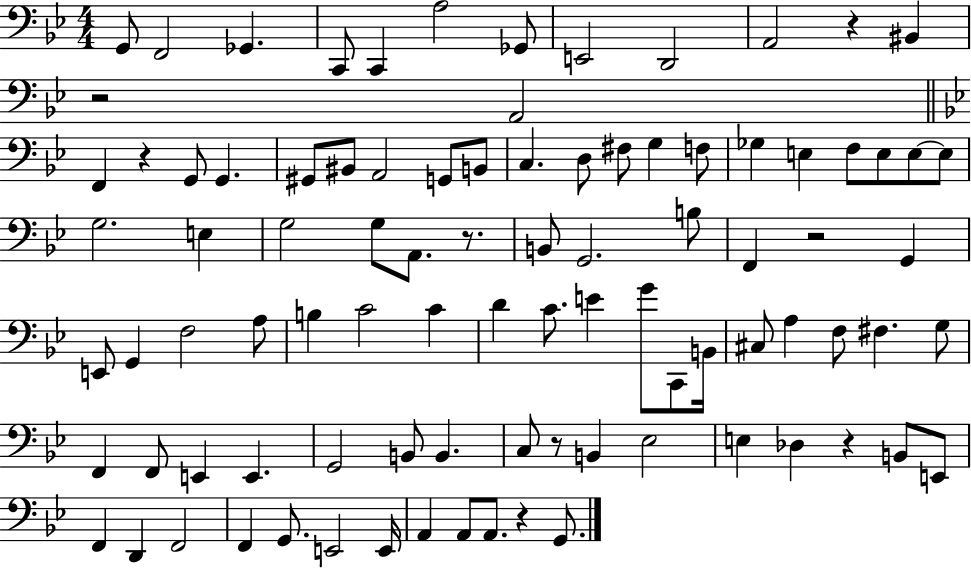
{
  \clef bass
  \numericTimeSignature
  \time 4/4
  \key bes \major
  g,8 f,2 ges,4. | c,8 c,4 a2 ges,8 | e,2 d,2 | a,2 r4 bis,4 | \break r2 a,2 | \bar "||" \break \key bes \major f,4 r4 g,8 g,4. | gis,8 bis,8 a,2 g,8 b,8 | c4. d8 fis8 g4 f8 | ges4 e4 f8 e8 e8~ e8 | \break g2. e4 | g2 g8 a,8. r8. | b,8 g,2. b8 | f,4 r2 g,4 | \break e,8 g,4 f2 a8 | b4 c'2 c'4 | d'4 c'8. e'4 g'8 c,8 b,16 | cis8 a4 f8 fis4. g8 | \break f,4 f,8 e,4 e,4. | g,2 b,8 b,4. | c8 r8 b,4 ees2 | e4 des4 r4 b,8 e,8 | \break f,4 d,4 f,2 | f,4 g,8. e,2 e,16 | a,4 a,8 a,8. r4 g,8. | \bar "|."
}